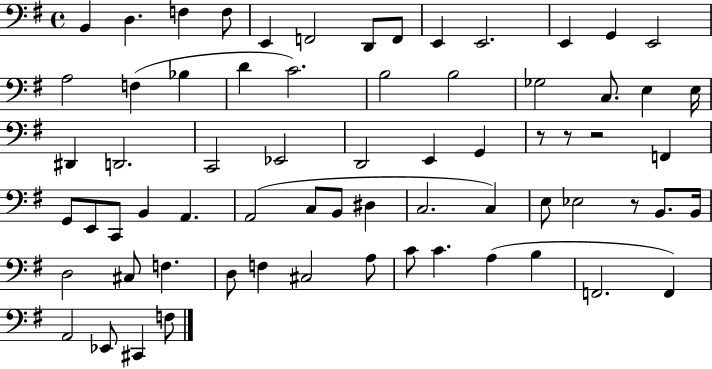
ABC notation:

X:1
T:
M:C
L:1/8
K:G clef=bass
B,,2 D,3 =F,2 =F, | E,,2 =F,,4 D,, =F,, | E,,2 E,,6 | E,,2 G,,2 E,,4 |
A,4 (=F,2 _B,2 | D2 C6) | B,4 B,4 | _G,4 C,3/2 E,2 E,/2 |
^D,,2 =D,,6 | C,,4 _E,,4 | D,,4 E,,2 G,,2 | z z z4 =F,,2 |
G,, E,, C,, B,,2 A,,3 | (A,,4 C, B,, ^D,2 | C,6 C,2) | E, _E,4 z B,,3/2 B,,/2 |
D,4 ^C, =F,3 | D, =F,2 ^C,4 A, | C C3 (A,2 B,2 | =F,,6 =F,,2) |
A,,4 _E,, ^C,,2 =F, |]